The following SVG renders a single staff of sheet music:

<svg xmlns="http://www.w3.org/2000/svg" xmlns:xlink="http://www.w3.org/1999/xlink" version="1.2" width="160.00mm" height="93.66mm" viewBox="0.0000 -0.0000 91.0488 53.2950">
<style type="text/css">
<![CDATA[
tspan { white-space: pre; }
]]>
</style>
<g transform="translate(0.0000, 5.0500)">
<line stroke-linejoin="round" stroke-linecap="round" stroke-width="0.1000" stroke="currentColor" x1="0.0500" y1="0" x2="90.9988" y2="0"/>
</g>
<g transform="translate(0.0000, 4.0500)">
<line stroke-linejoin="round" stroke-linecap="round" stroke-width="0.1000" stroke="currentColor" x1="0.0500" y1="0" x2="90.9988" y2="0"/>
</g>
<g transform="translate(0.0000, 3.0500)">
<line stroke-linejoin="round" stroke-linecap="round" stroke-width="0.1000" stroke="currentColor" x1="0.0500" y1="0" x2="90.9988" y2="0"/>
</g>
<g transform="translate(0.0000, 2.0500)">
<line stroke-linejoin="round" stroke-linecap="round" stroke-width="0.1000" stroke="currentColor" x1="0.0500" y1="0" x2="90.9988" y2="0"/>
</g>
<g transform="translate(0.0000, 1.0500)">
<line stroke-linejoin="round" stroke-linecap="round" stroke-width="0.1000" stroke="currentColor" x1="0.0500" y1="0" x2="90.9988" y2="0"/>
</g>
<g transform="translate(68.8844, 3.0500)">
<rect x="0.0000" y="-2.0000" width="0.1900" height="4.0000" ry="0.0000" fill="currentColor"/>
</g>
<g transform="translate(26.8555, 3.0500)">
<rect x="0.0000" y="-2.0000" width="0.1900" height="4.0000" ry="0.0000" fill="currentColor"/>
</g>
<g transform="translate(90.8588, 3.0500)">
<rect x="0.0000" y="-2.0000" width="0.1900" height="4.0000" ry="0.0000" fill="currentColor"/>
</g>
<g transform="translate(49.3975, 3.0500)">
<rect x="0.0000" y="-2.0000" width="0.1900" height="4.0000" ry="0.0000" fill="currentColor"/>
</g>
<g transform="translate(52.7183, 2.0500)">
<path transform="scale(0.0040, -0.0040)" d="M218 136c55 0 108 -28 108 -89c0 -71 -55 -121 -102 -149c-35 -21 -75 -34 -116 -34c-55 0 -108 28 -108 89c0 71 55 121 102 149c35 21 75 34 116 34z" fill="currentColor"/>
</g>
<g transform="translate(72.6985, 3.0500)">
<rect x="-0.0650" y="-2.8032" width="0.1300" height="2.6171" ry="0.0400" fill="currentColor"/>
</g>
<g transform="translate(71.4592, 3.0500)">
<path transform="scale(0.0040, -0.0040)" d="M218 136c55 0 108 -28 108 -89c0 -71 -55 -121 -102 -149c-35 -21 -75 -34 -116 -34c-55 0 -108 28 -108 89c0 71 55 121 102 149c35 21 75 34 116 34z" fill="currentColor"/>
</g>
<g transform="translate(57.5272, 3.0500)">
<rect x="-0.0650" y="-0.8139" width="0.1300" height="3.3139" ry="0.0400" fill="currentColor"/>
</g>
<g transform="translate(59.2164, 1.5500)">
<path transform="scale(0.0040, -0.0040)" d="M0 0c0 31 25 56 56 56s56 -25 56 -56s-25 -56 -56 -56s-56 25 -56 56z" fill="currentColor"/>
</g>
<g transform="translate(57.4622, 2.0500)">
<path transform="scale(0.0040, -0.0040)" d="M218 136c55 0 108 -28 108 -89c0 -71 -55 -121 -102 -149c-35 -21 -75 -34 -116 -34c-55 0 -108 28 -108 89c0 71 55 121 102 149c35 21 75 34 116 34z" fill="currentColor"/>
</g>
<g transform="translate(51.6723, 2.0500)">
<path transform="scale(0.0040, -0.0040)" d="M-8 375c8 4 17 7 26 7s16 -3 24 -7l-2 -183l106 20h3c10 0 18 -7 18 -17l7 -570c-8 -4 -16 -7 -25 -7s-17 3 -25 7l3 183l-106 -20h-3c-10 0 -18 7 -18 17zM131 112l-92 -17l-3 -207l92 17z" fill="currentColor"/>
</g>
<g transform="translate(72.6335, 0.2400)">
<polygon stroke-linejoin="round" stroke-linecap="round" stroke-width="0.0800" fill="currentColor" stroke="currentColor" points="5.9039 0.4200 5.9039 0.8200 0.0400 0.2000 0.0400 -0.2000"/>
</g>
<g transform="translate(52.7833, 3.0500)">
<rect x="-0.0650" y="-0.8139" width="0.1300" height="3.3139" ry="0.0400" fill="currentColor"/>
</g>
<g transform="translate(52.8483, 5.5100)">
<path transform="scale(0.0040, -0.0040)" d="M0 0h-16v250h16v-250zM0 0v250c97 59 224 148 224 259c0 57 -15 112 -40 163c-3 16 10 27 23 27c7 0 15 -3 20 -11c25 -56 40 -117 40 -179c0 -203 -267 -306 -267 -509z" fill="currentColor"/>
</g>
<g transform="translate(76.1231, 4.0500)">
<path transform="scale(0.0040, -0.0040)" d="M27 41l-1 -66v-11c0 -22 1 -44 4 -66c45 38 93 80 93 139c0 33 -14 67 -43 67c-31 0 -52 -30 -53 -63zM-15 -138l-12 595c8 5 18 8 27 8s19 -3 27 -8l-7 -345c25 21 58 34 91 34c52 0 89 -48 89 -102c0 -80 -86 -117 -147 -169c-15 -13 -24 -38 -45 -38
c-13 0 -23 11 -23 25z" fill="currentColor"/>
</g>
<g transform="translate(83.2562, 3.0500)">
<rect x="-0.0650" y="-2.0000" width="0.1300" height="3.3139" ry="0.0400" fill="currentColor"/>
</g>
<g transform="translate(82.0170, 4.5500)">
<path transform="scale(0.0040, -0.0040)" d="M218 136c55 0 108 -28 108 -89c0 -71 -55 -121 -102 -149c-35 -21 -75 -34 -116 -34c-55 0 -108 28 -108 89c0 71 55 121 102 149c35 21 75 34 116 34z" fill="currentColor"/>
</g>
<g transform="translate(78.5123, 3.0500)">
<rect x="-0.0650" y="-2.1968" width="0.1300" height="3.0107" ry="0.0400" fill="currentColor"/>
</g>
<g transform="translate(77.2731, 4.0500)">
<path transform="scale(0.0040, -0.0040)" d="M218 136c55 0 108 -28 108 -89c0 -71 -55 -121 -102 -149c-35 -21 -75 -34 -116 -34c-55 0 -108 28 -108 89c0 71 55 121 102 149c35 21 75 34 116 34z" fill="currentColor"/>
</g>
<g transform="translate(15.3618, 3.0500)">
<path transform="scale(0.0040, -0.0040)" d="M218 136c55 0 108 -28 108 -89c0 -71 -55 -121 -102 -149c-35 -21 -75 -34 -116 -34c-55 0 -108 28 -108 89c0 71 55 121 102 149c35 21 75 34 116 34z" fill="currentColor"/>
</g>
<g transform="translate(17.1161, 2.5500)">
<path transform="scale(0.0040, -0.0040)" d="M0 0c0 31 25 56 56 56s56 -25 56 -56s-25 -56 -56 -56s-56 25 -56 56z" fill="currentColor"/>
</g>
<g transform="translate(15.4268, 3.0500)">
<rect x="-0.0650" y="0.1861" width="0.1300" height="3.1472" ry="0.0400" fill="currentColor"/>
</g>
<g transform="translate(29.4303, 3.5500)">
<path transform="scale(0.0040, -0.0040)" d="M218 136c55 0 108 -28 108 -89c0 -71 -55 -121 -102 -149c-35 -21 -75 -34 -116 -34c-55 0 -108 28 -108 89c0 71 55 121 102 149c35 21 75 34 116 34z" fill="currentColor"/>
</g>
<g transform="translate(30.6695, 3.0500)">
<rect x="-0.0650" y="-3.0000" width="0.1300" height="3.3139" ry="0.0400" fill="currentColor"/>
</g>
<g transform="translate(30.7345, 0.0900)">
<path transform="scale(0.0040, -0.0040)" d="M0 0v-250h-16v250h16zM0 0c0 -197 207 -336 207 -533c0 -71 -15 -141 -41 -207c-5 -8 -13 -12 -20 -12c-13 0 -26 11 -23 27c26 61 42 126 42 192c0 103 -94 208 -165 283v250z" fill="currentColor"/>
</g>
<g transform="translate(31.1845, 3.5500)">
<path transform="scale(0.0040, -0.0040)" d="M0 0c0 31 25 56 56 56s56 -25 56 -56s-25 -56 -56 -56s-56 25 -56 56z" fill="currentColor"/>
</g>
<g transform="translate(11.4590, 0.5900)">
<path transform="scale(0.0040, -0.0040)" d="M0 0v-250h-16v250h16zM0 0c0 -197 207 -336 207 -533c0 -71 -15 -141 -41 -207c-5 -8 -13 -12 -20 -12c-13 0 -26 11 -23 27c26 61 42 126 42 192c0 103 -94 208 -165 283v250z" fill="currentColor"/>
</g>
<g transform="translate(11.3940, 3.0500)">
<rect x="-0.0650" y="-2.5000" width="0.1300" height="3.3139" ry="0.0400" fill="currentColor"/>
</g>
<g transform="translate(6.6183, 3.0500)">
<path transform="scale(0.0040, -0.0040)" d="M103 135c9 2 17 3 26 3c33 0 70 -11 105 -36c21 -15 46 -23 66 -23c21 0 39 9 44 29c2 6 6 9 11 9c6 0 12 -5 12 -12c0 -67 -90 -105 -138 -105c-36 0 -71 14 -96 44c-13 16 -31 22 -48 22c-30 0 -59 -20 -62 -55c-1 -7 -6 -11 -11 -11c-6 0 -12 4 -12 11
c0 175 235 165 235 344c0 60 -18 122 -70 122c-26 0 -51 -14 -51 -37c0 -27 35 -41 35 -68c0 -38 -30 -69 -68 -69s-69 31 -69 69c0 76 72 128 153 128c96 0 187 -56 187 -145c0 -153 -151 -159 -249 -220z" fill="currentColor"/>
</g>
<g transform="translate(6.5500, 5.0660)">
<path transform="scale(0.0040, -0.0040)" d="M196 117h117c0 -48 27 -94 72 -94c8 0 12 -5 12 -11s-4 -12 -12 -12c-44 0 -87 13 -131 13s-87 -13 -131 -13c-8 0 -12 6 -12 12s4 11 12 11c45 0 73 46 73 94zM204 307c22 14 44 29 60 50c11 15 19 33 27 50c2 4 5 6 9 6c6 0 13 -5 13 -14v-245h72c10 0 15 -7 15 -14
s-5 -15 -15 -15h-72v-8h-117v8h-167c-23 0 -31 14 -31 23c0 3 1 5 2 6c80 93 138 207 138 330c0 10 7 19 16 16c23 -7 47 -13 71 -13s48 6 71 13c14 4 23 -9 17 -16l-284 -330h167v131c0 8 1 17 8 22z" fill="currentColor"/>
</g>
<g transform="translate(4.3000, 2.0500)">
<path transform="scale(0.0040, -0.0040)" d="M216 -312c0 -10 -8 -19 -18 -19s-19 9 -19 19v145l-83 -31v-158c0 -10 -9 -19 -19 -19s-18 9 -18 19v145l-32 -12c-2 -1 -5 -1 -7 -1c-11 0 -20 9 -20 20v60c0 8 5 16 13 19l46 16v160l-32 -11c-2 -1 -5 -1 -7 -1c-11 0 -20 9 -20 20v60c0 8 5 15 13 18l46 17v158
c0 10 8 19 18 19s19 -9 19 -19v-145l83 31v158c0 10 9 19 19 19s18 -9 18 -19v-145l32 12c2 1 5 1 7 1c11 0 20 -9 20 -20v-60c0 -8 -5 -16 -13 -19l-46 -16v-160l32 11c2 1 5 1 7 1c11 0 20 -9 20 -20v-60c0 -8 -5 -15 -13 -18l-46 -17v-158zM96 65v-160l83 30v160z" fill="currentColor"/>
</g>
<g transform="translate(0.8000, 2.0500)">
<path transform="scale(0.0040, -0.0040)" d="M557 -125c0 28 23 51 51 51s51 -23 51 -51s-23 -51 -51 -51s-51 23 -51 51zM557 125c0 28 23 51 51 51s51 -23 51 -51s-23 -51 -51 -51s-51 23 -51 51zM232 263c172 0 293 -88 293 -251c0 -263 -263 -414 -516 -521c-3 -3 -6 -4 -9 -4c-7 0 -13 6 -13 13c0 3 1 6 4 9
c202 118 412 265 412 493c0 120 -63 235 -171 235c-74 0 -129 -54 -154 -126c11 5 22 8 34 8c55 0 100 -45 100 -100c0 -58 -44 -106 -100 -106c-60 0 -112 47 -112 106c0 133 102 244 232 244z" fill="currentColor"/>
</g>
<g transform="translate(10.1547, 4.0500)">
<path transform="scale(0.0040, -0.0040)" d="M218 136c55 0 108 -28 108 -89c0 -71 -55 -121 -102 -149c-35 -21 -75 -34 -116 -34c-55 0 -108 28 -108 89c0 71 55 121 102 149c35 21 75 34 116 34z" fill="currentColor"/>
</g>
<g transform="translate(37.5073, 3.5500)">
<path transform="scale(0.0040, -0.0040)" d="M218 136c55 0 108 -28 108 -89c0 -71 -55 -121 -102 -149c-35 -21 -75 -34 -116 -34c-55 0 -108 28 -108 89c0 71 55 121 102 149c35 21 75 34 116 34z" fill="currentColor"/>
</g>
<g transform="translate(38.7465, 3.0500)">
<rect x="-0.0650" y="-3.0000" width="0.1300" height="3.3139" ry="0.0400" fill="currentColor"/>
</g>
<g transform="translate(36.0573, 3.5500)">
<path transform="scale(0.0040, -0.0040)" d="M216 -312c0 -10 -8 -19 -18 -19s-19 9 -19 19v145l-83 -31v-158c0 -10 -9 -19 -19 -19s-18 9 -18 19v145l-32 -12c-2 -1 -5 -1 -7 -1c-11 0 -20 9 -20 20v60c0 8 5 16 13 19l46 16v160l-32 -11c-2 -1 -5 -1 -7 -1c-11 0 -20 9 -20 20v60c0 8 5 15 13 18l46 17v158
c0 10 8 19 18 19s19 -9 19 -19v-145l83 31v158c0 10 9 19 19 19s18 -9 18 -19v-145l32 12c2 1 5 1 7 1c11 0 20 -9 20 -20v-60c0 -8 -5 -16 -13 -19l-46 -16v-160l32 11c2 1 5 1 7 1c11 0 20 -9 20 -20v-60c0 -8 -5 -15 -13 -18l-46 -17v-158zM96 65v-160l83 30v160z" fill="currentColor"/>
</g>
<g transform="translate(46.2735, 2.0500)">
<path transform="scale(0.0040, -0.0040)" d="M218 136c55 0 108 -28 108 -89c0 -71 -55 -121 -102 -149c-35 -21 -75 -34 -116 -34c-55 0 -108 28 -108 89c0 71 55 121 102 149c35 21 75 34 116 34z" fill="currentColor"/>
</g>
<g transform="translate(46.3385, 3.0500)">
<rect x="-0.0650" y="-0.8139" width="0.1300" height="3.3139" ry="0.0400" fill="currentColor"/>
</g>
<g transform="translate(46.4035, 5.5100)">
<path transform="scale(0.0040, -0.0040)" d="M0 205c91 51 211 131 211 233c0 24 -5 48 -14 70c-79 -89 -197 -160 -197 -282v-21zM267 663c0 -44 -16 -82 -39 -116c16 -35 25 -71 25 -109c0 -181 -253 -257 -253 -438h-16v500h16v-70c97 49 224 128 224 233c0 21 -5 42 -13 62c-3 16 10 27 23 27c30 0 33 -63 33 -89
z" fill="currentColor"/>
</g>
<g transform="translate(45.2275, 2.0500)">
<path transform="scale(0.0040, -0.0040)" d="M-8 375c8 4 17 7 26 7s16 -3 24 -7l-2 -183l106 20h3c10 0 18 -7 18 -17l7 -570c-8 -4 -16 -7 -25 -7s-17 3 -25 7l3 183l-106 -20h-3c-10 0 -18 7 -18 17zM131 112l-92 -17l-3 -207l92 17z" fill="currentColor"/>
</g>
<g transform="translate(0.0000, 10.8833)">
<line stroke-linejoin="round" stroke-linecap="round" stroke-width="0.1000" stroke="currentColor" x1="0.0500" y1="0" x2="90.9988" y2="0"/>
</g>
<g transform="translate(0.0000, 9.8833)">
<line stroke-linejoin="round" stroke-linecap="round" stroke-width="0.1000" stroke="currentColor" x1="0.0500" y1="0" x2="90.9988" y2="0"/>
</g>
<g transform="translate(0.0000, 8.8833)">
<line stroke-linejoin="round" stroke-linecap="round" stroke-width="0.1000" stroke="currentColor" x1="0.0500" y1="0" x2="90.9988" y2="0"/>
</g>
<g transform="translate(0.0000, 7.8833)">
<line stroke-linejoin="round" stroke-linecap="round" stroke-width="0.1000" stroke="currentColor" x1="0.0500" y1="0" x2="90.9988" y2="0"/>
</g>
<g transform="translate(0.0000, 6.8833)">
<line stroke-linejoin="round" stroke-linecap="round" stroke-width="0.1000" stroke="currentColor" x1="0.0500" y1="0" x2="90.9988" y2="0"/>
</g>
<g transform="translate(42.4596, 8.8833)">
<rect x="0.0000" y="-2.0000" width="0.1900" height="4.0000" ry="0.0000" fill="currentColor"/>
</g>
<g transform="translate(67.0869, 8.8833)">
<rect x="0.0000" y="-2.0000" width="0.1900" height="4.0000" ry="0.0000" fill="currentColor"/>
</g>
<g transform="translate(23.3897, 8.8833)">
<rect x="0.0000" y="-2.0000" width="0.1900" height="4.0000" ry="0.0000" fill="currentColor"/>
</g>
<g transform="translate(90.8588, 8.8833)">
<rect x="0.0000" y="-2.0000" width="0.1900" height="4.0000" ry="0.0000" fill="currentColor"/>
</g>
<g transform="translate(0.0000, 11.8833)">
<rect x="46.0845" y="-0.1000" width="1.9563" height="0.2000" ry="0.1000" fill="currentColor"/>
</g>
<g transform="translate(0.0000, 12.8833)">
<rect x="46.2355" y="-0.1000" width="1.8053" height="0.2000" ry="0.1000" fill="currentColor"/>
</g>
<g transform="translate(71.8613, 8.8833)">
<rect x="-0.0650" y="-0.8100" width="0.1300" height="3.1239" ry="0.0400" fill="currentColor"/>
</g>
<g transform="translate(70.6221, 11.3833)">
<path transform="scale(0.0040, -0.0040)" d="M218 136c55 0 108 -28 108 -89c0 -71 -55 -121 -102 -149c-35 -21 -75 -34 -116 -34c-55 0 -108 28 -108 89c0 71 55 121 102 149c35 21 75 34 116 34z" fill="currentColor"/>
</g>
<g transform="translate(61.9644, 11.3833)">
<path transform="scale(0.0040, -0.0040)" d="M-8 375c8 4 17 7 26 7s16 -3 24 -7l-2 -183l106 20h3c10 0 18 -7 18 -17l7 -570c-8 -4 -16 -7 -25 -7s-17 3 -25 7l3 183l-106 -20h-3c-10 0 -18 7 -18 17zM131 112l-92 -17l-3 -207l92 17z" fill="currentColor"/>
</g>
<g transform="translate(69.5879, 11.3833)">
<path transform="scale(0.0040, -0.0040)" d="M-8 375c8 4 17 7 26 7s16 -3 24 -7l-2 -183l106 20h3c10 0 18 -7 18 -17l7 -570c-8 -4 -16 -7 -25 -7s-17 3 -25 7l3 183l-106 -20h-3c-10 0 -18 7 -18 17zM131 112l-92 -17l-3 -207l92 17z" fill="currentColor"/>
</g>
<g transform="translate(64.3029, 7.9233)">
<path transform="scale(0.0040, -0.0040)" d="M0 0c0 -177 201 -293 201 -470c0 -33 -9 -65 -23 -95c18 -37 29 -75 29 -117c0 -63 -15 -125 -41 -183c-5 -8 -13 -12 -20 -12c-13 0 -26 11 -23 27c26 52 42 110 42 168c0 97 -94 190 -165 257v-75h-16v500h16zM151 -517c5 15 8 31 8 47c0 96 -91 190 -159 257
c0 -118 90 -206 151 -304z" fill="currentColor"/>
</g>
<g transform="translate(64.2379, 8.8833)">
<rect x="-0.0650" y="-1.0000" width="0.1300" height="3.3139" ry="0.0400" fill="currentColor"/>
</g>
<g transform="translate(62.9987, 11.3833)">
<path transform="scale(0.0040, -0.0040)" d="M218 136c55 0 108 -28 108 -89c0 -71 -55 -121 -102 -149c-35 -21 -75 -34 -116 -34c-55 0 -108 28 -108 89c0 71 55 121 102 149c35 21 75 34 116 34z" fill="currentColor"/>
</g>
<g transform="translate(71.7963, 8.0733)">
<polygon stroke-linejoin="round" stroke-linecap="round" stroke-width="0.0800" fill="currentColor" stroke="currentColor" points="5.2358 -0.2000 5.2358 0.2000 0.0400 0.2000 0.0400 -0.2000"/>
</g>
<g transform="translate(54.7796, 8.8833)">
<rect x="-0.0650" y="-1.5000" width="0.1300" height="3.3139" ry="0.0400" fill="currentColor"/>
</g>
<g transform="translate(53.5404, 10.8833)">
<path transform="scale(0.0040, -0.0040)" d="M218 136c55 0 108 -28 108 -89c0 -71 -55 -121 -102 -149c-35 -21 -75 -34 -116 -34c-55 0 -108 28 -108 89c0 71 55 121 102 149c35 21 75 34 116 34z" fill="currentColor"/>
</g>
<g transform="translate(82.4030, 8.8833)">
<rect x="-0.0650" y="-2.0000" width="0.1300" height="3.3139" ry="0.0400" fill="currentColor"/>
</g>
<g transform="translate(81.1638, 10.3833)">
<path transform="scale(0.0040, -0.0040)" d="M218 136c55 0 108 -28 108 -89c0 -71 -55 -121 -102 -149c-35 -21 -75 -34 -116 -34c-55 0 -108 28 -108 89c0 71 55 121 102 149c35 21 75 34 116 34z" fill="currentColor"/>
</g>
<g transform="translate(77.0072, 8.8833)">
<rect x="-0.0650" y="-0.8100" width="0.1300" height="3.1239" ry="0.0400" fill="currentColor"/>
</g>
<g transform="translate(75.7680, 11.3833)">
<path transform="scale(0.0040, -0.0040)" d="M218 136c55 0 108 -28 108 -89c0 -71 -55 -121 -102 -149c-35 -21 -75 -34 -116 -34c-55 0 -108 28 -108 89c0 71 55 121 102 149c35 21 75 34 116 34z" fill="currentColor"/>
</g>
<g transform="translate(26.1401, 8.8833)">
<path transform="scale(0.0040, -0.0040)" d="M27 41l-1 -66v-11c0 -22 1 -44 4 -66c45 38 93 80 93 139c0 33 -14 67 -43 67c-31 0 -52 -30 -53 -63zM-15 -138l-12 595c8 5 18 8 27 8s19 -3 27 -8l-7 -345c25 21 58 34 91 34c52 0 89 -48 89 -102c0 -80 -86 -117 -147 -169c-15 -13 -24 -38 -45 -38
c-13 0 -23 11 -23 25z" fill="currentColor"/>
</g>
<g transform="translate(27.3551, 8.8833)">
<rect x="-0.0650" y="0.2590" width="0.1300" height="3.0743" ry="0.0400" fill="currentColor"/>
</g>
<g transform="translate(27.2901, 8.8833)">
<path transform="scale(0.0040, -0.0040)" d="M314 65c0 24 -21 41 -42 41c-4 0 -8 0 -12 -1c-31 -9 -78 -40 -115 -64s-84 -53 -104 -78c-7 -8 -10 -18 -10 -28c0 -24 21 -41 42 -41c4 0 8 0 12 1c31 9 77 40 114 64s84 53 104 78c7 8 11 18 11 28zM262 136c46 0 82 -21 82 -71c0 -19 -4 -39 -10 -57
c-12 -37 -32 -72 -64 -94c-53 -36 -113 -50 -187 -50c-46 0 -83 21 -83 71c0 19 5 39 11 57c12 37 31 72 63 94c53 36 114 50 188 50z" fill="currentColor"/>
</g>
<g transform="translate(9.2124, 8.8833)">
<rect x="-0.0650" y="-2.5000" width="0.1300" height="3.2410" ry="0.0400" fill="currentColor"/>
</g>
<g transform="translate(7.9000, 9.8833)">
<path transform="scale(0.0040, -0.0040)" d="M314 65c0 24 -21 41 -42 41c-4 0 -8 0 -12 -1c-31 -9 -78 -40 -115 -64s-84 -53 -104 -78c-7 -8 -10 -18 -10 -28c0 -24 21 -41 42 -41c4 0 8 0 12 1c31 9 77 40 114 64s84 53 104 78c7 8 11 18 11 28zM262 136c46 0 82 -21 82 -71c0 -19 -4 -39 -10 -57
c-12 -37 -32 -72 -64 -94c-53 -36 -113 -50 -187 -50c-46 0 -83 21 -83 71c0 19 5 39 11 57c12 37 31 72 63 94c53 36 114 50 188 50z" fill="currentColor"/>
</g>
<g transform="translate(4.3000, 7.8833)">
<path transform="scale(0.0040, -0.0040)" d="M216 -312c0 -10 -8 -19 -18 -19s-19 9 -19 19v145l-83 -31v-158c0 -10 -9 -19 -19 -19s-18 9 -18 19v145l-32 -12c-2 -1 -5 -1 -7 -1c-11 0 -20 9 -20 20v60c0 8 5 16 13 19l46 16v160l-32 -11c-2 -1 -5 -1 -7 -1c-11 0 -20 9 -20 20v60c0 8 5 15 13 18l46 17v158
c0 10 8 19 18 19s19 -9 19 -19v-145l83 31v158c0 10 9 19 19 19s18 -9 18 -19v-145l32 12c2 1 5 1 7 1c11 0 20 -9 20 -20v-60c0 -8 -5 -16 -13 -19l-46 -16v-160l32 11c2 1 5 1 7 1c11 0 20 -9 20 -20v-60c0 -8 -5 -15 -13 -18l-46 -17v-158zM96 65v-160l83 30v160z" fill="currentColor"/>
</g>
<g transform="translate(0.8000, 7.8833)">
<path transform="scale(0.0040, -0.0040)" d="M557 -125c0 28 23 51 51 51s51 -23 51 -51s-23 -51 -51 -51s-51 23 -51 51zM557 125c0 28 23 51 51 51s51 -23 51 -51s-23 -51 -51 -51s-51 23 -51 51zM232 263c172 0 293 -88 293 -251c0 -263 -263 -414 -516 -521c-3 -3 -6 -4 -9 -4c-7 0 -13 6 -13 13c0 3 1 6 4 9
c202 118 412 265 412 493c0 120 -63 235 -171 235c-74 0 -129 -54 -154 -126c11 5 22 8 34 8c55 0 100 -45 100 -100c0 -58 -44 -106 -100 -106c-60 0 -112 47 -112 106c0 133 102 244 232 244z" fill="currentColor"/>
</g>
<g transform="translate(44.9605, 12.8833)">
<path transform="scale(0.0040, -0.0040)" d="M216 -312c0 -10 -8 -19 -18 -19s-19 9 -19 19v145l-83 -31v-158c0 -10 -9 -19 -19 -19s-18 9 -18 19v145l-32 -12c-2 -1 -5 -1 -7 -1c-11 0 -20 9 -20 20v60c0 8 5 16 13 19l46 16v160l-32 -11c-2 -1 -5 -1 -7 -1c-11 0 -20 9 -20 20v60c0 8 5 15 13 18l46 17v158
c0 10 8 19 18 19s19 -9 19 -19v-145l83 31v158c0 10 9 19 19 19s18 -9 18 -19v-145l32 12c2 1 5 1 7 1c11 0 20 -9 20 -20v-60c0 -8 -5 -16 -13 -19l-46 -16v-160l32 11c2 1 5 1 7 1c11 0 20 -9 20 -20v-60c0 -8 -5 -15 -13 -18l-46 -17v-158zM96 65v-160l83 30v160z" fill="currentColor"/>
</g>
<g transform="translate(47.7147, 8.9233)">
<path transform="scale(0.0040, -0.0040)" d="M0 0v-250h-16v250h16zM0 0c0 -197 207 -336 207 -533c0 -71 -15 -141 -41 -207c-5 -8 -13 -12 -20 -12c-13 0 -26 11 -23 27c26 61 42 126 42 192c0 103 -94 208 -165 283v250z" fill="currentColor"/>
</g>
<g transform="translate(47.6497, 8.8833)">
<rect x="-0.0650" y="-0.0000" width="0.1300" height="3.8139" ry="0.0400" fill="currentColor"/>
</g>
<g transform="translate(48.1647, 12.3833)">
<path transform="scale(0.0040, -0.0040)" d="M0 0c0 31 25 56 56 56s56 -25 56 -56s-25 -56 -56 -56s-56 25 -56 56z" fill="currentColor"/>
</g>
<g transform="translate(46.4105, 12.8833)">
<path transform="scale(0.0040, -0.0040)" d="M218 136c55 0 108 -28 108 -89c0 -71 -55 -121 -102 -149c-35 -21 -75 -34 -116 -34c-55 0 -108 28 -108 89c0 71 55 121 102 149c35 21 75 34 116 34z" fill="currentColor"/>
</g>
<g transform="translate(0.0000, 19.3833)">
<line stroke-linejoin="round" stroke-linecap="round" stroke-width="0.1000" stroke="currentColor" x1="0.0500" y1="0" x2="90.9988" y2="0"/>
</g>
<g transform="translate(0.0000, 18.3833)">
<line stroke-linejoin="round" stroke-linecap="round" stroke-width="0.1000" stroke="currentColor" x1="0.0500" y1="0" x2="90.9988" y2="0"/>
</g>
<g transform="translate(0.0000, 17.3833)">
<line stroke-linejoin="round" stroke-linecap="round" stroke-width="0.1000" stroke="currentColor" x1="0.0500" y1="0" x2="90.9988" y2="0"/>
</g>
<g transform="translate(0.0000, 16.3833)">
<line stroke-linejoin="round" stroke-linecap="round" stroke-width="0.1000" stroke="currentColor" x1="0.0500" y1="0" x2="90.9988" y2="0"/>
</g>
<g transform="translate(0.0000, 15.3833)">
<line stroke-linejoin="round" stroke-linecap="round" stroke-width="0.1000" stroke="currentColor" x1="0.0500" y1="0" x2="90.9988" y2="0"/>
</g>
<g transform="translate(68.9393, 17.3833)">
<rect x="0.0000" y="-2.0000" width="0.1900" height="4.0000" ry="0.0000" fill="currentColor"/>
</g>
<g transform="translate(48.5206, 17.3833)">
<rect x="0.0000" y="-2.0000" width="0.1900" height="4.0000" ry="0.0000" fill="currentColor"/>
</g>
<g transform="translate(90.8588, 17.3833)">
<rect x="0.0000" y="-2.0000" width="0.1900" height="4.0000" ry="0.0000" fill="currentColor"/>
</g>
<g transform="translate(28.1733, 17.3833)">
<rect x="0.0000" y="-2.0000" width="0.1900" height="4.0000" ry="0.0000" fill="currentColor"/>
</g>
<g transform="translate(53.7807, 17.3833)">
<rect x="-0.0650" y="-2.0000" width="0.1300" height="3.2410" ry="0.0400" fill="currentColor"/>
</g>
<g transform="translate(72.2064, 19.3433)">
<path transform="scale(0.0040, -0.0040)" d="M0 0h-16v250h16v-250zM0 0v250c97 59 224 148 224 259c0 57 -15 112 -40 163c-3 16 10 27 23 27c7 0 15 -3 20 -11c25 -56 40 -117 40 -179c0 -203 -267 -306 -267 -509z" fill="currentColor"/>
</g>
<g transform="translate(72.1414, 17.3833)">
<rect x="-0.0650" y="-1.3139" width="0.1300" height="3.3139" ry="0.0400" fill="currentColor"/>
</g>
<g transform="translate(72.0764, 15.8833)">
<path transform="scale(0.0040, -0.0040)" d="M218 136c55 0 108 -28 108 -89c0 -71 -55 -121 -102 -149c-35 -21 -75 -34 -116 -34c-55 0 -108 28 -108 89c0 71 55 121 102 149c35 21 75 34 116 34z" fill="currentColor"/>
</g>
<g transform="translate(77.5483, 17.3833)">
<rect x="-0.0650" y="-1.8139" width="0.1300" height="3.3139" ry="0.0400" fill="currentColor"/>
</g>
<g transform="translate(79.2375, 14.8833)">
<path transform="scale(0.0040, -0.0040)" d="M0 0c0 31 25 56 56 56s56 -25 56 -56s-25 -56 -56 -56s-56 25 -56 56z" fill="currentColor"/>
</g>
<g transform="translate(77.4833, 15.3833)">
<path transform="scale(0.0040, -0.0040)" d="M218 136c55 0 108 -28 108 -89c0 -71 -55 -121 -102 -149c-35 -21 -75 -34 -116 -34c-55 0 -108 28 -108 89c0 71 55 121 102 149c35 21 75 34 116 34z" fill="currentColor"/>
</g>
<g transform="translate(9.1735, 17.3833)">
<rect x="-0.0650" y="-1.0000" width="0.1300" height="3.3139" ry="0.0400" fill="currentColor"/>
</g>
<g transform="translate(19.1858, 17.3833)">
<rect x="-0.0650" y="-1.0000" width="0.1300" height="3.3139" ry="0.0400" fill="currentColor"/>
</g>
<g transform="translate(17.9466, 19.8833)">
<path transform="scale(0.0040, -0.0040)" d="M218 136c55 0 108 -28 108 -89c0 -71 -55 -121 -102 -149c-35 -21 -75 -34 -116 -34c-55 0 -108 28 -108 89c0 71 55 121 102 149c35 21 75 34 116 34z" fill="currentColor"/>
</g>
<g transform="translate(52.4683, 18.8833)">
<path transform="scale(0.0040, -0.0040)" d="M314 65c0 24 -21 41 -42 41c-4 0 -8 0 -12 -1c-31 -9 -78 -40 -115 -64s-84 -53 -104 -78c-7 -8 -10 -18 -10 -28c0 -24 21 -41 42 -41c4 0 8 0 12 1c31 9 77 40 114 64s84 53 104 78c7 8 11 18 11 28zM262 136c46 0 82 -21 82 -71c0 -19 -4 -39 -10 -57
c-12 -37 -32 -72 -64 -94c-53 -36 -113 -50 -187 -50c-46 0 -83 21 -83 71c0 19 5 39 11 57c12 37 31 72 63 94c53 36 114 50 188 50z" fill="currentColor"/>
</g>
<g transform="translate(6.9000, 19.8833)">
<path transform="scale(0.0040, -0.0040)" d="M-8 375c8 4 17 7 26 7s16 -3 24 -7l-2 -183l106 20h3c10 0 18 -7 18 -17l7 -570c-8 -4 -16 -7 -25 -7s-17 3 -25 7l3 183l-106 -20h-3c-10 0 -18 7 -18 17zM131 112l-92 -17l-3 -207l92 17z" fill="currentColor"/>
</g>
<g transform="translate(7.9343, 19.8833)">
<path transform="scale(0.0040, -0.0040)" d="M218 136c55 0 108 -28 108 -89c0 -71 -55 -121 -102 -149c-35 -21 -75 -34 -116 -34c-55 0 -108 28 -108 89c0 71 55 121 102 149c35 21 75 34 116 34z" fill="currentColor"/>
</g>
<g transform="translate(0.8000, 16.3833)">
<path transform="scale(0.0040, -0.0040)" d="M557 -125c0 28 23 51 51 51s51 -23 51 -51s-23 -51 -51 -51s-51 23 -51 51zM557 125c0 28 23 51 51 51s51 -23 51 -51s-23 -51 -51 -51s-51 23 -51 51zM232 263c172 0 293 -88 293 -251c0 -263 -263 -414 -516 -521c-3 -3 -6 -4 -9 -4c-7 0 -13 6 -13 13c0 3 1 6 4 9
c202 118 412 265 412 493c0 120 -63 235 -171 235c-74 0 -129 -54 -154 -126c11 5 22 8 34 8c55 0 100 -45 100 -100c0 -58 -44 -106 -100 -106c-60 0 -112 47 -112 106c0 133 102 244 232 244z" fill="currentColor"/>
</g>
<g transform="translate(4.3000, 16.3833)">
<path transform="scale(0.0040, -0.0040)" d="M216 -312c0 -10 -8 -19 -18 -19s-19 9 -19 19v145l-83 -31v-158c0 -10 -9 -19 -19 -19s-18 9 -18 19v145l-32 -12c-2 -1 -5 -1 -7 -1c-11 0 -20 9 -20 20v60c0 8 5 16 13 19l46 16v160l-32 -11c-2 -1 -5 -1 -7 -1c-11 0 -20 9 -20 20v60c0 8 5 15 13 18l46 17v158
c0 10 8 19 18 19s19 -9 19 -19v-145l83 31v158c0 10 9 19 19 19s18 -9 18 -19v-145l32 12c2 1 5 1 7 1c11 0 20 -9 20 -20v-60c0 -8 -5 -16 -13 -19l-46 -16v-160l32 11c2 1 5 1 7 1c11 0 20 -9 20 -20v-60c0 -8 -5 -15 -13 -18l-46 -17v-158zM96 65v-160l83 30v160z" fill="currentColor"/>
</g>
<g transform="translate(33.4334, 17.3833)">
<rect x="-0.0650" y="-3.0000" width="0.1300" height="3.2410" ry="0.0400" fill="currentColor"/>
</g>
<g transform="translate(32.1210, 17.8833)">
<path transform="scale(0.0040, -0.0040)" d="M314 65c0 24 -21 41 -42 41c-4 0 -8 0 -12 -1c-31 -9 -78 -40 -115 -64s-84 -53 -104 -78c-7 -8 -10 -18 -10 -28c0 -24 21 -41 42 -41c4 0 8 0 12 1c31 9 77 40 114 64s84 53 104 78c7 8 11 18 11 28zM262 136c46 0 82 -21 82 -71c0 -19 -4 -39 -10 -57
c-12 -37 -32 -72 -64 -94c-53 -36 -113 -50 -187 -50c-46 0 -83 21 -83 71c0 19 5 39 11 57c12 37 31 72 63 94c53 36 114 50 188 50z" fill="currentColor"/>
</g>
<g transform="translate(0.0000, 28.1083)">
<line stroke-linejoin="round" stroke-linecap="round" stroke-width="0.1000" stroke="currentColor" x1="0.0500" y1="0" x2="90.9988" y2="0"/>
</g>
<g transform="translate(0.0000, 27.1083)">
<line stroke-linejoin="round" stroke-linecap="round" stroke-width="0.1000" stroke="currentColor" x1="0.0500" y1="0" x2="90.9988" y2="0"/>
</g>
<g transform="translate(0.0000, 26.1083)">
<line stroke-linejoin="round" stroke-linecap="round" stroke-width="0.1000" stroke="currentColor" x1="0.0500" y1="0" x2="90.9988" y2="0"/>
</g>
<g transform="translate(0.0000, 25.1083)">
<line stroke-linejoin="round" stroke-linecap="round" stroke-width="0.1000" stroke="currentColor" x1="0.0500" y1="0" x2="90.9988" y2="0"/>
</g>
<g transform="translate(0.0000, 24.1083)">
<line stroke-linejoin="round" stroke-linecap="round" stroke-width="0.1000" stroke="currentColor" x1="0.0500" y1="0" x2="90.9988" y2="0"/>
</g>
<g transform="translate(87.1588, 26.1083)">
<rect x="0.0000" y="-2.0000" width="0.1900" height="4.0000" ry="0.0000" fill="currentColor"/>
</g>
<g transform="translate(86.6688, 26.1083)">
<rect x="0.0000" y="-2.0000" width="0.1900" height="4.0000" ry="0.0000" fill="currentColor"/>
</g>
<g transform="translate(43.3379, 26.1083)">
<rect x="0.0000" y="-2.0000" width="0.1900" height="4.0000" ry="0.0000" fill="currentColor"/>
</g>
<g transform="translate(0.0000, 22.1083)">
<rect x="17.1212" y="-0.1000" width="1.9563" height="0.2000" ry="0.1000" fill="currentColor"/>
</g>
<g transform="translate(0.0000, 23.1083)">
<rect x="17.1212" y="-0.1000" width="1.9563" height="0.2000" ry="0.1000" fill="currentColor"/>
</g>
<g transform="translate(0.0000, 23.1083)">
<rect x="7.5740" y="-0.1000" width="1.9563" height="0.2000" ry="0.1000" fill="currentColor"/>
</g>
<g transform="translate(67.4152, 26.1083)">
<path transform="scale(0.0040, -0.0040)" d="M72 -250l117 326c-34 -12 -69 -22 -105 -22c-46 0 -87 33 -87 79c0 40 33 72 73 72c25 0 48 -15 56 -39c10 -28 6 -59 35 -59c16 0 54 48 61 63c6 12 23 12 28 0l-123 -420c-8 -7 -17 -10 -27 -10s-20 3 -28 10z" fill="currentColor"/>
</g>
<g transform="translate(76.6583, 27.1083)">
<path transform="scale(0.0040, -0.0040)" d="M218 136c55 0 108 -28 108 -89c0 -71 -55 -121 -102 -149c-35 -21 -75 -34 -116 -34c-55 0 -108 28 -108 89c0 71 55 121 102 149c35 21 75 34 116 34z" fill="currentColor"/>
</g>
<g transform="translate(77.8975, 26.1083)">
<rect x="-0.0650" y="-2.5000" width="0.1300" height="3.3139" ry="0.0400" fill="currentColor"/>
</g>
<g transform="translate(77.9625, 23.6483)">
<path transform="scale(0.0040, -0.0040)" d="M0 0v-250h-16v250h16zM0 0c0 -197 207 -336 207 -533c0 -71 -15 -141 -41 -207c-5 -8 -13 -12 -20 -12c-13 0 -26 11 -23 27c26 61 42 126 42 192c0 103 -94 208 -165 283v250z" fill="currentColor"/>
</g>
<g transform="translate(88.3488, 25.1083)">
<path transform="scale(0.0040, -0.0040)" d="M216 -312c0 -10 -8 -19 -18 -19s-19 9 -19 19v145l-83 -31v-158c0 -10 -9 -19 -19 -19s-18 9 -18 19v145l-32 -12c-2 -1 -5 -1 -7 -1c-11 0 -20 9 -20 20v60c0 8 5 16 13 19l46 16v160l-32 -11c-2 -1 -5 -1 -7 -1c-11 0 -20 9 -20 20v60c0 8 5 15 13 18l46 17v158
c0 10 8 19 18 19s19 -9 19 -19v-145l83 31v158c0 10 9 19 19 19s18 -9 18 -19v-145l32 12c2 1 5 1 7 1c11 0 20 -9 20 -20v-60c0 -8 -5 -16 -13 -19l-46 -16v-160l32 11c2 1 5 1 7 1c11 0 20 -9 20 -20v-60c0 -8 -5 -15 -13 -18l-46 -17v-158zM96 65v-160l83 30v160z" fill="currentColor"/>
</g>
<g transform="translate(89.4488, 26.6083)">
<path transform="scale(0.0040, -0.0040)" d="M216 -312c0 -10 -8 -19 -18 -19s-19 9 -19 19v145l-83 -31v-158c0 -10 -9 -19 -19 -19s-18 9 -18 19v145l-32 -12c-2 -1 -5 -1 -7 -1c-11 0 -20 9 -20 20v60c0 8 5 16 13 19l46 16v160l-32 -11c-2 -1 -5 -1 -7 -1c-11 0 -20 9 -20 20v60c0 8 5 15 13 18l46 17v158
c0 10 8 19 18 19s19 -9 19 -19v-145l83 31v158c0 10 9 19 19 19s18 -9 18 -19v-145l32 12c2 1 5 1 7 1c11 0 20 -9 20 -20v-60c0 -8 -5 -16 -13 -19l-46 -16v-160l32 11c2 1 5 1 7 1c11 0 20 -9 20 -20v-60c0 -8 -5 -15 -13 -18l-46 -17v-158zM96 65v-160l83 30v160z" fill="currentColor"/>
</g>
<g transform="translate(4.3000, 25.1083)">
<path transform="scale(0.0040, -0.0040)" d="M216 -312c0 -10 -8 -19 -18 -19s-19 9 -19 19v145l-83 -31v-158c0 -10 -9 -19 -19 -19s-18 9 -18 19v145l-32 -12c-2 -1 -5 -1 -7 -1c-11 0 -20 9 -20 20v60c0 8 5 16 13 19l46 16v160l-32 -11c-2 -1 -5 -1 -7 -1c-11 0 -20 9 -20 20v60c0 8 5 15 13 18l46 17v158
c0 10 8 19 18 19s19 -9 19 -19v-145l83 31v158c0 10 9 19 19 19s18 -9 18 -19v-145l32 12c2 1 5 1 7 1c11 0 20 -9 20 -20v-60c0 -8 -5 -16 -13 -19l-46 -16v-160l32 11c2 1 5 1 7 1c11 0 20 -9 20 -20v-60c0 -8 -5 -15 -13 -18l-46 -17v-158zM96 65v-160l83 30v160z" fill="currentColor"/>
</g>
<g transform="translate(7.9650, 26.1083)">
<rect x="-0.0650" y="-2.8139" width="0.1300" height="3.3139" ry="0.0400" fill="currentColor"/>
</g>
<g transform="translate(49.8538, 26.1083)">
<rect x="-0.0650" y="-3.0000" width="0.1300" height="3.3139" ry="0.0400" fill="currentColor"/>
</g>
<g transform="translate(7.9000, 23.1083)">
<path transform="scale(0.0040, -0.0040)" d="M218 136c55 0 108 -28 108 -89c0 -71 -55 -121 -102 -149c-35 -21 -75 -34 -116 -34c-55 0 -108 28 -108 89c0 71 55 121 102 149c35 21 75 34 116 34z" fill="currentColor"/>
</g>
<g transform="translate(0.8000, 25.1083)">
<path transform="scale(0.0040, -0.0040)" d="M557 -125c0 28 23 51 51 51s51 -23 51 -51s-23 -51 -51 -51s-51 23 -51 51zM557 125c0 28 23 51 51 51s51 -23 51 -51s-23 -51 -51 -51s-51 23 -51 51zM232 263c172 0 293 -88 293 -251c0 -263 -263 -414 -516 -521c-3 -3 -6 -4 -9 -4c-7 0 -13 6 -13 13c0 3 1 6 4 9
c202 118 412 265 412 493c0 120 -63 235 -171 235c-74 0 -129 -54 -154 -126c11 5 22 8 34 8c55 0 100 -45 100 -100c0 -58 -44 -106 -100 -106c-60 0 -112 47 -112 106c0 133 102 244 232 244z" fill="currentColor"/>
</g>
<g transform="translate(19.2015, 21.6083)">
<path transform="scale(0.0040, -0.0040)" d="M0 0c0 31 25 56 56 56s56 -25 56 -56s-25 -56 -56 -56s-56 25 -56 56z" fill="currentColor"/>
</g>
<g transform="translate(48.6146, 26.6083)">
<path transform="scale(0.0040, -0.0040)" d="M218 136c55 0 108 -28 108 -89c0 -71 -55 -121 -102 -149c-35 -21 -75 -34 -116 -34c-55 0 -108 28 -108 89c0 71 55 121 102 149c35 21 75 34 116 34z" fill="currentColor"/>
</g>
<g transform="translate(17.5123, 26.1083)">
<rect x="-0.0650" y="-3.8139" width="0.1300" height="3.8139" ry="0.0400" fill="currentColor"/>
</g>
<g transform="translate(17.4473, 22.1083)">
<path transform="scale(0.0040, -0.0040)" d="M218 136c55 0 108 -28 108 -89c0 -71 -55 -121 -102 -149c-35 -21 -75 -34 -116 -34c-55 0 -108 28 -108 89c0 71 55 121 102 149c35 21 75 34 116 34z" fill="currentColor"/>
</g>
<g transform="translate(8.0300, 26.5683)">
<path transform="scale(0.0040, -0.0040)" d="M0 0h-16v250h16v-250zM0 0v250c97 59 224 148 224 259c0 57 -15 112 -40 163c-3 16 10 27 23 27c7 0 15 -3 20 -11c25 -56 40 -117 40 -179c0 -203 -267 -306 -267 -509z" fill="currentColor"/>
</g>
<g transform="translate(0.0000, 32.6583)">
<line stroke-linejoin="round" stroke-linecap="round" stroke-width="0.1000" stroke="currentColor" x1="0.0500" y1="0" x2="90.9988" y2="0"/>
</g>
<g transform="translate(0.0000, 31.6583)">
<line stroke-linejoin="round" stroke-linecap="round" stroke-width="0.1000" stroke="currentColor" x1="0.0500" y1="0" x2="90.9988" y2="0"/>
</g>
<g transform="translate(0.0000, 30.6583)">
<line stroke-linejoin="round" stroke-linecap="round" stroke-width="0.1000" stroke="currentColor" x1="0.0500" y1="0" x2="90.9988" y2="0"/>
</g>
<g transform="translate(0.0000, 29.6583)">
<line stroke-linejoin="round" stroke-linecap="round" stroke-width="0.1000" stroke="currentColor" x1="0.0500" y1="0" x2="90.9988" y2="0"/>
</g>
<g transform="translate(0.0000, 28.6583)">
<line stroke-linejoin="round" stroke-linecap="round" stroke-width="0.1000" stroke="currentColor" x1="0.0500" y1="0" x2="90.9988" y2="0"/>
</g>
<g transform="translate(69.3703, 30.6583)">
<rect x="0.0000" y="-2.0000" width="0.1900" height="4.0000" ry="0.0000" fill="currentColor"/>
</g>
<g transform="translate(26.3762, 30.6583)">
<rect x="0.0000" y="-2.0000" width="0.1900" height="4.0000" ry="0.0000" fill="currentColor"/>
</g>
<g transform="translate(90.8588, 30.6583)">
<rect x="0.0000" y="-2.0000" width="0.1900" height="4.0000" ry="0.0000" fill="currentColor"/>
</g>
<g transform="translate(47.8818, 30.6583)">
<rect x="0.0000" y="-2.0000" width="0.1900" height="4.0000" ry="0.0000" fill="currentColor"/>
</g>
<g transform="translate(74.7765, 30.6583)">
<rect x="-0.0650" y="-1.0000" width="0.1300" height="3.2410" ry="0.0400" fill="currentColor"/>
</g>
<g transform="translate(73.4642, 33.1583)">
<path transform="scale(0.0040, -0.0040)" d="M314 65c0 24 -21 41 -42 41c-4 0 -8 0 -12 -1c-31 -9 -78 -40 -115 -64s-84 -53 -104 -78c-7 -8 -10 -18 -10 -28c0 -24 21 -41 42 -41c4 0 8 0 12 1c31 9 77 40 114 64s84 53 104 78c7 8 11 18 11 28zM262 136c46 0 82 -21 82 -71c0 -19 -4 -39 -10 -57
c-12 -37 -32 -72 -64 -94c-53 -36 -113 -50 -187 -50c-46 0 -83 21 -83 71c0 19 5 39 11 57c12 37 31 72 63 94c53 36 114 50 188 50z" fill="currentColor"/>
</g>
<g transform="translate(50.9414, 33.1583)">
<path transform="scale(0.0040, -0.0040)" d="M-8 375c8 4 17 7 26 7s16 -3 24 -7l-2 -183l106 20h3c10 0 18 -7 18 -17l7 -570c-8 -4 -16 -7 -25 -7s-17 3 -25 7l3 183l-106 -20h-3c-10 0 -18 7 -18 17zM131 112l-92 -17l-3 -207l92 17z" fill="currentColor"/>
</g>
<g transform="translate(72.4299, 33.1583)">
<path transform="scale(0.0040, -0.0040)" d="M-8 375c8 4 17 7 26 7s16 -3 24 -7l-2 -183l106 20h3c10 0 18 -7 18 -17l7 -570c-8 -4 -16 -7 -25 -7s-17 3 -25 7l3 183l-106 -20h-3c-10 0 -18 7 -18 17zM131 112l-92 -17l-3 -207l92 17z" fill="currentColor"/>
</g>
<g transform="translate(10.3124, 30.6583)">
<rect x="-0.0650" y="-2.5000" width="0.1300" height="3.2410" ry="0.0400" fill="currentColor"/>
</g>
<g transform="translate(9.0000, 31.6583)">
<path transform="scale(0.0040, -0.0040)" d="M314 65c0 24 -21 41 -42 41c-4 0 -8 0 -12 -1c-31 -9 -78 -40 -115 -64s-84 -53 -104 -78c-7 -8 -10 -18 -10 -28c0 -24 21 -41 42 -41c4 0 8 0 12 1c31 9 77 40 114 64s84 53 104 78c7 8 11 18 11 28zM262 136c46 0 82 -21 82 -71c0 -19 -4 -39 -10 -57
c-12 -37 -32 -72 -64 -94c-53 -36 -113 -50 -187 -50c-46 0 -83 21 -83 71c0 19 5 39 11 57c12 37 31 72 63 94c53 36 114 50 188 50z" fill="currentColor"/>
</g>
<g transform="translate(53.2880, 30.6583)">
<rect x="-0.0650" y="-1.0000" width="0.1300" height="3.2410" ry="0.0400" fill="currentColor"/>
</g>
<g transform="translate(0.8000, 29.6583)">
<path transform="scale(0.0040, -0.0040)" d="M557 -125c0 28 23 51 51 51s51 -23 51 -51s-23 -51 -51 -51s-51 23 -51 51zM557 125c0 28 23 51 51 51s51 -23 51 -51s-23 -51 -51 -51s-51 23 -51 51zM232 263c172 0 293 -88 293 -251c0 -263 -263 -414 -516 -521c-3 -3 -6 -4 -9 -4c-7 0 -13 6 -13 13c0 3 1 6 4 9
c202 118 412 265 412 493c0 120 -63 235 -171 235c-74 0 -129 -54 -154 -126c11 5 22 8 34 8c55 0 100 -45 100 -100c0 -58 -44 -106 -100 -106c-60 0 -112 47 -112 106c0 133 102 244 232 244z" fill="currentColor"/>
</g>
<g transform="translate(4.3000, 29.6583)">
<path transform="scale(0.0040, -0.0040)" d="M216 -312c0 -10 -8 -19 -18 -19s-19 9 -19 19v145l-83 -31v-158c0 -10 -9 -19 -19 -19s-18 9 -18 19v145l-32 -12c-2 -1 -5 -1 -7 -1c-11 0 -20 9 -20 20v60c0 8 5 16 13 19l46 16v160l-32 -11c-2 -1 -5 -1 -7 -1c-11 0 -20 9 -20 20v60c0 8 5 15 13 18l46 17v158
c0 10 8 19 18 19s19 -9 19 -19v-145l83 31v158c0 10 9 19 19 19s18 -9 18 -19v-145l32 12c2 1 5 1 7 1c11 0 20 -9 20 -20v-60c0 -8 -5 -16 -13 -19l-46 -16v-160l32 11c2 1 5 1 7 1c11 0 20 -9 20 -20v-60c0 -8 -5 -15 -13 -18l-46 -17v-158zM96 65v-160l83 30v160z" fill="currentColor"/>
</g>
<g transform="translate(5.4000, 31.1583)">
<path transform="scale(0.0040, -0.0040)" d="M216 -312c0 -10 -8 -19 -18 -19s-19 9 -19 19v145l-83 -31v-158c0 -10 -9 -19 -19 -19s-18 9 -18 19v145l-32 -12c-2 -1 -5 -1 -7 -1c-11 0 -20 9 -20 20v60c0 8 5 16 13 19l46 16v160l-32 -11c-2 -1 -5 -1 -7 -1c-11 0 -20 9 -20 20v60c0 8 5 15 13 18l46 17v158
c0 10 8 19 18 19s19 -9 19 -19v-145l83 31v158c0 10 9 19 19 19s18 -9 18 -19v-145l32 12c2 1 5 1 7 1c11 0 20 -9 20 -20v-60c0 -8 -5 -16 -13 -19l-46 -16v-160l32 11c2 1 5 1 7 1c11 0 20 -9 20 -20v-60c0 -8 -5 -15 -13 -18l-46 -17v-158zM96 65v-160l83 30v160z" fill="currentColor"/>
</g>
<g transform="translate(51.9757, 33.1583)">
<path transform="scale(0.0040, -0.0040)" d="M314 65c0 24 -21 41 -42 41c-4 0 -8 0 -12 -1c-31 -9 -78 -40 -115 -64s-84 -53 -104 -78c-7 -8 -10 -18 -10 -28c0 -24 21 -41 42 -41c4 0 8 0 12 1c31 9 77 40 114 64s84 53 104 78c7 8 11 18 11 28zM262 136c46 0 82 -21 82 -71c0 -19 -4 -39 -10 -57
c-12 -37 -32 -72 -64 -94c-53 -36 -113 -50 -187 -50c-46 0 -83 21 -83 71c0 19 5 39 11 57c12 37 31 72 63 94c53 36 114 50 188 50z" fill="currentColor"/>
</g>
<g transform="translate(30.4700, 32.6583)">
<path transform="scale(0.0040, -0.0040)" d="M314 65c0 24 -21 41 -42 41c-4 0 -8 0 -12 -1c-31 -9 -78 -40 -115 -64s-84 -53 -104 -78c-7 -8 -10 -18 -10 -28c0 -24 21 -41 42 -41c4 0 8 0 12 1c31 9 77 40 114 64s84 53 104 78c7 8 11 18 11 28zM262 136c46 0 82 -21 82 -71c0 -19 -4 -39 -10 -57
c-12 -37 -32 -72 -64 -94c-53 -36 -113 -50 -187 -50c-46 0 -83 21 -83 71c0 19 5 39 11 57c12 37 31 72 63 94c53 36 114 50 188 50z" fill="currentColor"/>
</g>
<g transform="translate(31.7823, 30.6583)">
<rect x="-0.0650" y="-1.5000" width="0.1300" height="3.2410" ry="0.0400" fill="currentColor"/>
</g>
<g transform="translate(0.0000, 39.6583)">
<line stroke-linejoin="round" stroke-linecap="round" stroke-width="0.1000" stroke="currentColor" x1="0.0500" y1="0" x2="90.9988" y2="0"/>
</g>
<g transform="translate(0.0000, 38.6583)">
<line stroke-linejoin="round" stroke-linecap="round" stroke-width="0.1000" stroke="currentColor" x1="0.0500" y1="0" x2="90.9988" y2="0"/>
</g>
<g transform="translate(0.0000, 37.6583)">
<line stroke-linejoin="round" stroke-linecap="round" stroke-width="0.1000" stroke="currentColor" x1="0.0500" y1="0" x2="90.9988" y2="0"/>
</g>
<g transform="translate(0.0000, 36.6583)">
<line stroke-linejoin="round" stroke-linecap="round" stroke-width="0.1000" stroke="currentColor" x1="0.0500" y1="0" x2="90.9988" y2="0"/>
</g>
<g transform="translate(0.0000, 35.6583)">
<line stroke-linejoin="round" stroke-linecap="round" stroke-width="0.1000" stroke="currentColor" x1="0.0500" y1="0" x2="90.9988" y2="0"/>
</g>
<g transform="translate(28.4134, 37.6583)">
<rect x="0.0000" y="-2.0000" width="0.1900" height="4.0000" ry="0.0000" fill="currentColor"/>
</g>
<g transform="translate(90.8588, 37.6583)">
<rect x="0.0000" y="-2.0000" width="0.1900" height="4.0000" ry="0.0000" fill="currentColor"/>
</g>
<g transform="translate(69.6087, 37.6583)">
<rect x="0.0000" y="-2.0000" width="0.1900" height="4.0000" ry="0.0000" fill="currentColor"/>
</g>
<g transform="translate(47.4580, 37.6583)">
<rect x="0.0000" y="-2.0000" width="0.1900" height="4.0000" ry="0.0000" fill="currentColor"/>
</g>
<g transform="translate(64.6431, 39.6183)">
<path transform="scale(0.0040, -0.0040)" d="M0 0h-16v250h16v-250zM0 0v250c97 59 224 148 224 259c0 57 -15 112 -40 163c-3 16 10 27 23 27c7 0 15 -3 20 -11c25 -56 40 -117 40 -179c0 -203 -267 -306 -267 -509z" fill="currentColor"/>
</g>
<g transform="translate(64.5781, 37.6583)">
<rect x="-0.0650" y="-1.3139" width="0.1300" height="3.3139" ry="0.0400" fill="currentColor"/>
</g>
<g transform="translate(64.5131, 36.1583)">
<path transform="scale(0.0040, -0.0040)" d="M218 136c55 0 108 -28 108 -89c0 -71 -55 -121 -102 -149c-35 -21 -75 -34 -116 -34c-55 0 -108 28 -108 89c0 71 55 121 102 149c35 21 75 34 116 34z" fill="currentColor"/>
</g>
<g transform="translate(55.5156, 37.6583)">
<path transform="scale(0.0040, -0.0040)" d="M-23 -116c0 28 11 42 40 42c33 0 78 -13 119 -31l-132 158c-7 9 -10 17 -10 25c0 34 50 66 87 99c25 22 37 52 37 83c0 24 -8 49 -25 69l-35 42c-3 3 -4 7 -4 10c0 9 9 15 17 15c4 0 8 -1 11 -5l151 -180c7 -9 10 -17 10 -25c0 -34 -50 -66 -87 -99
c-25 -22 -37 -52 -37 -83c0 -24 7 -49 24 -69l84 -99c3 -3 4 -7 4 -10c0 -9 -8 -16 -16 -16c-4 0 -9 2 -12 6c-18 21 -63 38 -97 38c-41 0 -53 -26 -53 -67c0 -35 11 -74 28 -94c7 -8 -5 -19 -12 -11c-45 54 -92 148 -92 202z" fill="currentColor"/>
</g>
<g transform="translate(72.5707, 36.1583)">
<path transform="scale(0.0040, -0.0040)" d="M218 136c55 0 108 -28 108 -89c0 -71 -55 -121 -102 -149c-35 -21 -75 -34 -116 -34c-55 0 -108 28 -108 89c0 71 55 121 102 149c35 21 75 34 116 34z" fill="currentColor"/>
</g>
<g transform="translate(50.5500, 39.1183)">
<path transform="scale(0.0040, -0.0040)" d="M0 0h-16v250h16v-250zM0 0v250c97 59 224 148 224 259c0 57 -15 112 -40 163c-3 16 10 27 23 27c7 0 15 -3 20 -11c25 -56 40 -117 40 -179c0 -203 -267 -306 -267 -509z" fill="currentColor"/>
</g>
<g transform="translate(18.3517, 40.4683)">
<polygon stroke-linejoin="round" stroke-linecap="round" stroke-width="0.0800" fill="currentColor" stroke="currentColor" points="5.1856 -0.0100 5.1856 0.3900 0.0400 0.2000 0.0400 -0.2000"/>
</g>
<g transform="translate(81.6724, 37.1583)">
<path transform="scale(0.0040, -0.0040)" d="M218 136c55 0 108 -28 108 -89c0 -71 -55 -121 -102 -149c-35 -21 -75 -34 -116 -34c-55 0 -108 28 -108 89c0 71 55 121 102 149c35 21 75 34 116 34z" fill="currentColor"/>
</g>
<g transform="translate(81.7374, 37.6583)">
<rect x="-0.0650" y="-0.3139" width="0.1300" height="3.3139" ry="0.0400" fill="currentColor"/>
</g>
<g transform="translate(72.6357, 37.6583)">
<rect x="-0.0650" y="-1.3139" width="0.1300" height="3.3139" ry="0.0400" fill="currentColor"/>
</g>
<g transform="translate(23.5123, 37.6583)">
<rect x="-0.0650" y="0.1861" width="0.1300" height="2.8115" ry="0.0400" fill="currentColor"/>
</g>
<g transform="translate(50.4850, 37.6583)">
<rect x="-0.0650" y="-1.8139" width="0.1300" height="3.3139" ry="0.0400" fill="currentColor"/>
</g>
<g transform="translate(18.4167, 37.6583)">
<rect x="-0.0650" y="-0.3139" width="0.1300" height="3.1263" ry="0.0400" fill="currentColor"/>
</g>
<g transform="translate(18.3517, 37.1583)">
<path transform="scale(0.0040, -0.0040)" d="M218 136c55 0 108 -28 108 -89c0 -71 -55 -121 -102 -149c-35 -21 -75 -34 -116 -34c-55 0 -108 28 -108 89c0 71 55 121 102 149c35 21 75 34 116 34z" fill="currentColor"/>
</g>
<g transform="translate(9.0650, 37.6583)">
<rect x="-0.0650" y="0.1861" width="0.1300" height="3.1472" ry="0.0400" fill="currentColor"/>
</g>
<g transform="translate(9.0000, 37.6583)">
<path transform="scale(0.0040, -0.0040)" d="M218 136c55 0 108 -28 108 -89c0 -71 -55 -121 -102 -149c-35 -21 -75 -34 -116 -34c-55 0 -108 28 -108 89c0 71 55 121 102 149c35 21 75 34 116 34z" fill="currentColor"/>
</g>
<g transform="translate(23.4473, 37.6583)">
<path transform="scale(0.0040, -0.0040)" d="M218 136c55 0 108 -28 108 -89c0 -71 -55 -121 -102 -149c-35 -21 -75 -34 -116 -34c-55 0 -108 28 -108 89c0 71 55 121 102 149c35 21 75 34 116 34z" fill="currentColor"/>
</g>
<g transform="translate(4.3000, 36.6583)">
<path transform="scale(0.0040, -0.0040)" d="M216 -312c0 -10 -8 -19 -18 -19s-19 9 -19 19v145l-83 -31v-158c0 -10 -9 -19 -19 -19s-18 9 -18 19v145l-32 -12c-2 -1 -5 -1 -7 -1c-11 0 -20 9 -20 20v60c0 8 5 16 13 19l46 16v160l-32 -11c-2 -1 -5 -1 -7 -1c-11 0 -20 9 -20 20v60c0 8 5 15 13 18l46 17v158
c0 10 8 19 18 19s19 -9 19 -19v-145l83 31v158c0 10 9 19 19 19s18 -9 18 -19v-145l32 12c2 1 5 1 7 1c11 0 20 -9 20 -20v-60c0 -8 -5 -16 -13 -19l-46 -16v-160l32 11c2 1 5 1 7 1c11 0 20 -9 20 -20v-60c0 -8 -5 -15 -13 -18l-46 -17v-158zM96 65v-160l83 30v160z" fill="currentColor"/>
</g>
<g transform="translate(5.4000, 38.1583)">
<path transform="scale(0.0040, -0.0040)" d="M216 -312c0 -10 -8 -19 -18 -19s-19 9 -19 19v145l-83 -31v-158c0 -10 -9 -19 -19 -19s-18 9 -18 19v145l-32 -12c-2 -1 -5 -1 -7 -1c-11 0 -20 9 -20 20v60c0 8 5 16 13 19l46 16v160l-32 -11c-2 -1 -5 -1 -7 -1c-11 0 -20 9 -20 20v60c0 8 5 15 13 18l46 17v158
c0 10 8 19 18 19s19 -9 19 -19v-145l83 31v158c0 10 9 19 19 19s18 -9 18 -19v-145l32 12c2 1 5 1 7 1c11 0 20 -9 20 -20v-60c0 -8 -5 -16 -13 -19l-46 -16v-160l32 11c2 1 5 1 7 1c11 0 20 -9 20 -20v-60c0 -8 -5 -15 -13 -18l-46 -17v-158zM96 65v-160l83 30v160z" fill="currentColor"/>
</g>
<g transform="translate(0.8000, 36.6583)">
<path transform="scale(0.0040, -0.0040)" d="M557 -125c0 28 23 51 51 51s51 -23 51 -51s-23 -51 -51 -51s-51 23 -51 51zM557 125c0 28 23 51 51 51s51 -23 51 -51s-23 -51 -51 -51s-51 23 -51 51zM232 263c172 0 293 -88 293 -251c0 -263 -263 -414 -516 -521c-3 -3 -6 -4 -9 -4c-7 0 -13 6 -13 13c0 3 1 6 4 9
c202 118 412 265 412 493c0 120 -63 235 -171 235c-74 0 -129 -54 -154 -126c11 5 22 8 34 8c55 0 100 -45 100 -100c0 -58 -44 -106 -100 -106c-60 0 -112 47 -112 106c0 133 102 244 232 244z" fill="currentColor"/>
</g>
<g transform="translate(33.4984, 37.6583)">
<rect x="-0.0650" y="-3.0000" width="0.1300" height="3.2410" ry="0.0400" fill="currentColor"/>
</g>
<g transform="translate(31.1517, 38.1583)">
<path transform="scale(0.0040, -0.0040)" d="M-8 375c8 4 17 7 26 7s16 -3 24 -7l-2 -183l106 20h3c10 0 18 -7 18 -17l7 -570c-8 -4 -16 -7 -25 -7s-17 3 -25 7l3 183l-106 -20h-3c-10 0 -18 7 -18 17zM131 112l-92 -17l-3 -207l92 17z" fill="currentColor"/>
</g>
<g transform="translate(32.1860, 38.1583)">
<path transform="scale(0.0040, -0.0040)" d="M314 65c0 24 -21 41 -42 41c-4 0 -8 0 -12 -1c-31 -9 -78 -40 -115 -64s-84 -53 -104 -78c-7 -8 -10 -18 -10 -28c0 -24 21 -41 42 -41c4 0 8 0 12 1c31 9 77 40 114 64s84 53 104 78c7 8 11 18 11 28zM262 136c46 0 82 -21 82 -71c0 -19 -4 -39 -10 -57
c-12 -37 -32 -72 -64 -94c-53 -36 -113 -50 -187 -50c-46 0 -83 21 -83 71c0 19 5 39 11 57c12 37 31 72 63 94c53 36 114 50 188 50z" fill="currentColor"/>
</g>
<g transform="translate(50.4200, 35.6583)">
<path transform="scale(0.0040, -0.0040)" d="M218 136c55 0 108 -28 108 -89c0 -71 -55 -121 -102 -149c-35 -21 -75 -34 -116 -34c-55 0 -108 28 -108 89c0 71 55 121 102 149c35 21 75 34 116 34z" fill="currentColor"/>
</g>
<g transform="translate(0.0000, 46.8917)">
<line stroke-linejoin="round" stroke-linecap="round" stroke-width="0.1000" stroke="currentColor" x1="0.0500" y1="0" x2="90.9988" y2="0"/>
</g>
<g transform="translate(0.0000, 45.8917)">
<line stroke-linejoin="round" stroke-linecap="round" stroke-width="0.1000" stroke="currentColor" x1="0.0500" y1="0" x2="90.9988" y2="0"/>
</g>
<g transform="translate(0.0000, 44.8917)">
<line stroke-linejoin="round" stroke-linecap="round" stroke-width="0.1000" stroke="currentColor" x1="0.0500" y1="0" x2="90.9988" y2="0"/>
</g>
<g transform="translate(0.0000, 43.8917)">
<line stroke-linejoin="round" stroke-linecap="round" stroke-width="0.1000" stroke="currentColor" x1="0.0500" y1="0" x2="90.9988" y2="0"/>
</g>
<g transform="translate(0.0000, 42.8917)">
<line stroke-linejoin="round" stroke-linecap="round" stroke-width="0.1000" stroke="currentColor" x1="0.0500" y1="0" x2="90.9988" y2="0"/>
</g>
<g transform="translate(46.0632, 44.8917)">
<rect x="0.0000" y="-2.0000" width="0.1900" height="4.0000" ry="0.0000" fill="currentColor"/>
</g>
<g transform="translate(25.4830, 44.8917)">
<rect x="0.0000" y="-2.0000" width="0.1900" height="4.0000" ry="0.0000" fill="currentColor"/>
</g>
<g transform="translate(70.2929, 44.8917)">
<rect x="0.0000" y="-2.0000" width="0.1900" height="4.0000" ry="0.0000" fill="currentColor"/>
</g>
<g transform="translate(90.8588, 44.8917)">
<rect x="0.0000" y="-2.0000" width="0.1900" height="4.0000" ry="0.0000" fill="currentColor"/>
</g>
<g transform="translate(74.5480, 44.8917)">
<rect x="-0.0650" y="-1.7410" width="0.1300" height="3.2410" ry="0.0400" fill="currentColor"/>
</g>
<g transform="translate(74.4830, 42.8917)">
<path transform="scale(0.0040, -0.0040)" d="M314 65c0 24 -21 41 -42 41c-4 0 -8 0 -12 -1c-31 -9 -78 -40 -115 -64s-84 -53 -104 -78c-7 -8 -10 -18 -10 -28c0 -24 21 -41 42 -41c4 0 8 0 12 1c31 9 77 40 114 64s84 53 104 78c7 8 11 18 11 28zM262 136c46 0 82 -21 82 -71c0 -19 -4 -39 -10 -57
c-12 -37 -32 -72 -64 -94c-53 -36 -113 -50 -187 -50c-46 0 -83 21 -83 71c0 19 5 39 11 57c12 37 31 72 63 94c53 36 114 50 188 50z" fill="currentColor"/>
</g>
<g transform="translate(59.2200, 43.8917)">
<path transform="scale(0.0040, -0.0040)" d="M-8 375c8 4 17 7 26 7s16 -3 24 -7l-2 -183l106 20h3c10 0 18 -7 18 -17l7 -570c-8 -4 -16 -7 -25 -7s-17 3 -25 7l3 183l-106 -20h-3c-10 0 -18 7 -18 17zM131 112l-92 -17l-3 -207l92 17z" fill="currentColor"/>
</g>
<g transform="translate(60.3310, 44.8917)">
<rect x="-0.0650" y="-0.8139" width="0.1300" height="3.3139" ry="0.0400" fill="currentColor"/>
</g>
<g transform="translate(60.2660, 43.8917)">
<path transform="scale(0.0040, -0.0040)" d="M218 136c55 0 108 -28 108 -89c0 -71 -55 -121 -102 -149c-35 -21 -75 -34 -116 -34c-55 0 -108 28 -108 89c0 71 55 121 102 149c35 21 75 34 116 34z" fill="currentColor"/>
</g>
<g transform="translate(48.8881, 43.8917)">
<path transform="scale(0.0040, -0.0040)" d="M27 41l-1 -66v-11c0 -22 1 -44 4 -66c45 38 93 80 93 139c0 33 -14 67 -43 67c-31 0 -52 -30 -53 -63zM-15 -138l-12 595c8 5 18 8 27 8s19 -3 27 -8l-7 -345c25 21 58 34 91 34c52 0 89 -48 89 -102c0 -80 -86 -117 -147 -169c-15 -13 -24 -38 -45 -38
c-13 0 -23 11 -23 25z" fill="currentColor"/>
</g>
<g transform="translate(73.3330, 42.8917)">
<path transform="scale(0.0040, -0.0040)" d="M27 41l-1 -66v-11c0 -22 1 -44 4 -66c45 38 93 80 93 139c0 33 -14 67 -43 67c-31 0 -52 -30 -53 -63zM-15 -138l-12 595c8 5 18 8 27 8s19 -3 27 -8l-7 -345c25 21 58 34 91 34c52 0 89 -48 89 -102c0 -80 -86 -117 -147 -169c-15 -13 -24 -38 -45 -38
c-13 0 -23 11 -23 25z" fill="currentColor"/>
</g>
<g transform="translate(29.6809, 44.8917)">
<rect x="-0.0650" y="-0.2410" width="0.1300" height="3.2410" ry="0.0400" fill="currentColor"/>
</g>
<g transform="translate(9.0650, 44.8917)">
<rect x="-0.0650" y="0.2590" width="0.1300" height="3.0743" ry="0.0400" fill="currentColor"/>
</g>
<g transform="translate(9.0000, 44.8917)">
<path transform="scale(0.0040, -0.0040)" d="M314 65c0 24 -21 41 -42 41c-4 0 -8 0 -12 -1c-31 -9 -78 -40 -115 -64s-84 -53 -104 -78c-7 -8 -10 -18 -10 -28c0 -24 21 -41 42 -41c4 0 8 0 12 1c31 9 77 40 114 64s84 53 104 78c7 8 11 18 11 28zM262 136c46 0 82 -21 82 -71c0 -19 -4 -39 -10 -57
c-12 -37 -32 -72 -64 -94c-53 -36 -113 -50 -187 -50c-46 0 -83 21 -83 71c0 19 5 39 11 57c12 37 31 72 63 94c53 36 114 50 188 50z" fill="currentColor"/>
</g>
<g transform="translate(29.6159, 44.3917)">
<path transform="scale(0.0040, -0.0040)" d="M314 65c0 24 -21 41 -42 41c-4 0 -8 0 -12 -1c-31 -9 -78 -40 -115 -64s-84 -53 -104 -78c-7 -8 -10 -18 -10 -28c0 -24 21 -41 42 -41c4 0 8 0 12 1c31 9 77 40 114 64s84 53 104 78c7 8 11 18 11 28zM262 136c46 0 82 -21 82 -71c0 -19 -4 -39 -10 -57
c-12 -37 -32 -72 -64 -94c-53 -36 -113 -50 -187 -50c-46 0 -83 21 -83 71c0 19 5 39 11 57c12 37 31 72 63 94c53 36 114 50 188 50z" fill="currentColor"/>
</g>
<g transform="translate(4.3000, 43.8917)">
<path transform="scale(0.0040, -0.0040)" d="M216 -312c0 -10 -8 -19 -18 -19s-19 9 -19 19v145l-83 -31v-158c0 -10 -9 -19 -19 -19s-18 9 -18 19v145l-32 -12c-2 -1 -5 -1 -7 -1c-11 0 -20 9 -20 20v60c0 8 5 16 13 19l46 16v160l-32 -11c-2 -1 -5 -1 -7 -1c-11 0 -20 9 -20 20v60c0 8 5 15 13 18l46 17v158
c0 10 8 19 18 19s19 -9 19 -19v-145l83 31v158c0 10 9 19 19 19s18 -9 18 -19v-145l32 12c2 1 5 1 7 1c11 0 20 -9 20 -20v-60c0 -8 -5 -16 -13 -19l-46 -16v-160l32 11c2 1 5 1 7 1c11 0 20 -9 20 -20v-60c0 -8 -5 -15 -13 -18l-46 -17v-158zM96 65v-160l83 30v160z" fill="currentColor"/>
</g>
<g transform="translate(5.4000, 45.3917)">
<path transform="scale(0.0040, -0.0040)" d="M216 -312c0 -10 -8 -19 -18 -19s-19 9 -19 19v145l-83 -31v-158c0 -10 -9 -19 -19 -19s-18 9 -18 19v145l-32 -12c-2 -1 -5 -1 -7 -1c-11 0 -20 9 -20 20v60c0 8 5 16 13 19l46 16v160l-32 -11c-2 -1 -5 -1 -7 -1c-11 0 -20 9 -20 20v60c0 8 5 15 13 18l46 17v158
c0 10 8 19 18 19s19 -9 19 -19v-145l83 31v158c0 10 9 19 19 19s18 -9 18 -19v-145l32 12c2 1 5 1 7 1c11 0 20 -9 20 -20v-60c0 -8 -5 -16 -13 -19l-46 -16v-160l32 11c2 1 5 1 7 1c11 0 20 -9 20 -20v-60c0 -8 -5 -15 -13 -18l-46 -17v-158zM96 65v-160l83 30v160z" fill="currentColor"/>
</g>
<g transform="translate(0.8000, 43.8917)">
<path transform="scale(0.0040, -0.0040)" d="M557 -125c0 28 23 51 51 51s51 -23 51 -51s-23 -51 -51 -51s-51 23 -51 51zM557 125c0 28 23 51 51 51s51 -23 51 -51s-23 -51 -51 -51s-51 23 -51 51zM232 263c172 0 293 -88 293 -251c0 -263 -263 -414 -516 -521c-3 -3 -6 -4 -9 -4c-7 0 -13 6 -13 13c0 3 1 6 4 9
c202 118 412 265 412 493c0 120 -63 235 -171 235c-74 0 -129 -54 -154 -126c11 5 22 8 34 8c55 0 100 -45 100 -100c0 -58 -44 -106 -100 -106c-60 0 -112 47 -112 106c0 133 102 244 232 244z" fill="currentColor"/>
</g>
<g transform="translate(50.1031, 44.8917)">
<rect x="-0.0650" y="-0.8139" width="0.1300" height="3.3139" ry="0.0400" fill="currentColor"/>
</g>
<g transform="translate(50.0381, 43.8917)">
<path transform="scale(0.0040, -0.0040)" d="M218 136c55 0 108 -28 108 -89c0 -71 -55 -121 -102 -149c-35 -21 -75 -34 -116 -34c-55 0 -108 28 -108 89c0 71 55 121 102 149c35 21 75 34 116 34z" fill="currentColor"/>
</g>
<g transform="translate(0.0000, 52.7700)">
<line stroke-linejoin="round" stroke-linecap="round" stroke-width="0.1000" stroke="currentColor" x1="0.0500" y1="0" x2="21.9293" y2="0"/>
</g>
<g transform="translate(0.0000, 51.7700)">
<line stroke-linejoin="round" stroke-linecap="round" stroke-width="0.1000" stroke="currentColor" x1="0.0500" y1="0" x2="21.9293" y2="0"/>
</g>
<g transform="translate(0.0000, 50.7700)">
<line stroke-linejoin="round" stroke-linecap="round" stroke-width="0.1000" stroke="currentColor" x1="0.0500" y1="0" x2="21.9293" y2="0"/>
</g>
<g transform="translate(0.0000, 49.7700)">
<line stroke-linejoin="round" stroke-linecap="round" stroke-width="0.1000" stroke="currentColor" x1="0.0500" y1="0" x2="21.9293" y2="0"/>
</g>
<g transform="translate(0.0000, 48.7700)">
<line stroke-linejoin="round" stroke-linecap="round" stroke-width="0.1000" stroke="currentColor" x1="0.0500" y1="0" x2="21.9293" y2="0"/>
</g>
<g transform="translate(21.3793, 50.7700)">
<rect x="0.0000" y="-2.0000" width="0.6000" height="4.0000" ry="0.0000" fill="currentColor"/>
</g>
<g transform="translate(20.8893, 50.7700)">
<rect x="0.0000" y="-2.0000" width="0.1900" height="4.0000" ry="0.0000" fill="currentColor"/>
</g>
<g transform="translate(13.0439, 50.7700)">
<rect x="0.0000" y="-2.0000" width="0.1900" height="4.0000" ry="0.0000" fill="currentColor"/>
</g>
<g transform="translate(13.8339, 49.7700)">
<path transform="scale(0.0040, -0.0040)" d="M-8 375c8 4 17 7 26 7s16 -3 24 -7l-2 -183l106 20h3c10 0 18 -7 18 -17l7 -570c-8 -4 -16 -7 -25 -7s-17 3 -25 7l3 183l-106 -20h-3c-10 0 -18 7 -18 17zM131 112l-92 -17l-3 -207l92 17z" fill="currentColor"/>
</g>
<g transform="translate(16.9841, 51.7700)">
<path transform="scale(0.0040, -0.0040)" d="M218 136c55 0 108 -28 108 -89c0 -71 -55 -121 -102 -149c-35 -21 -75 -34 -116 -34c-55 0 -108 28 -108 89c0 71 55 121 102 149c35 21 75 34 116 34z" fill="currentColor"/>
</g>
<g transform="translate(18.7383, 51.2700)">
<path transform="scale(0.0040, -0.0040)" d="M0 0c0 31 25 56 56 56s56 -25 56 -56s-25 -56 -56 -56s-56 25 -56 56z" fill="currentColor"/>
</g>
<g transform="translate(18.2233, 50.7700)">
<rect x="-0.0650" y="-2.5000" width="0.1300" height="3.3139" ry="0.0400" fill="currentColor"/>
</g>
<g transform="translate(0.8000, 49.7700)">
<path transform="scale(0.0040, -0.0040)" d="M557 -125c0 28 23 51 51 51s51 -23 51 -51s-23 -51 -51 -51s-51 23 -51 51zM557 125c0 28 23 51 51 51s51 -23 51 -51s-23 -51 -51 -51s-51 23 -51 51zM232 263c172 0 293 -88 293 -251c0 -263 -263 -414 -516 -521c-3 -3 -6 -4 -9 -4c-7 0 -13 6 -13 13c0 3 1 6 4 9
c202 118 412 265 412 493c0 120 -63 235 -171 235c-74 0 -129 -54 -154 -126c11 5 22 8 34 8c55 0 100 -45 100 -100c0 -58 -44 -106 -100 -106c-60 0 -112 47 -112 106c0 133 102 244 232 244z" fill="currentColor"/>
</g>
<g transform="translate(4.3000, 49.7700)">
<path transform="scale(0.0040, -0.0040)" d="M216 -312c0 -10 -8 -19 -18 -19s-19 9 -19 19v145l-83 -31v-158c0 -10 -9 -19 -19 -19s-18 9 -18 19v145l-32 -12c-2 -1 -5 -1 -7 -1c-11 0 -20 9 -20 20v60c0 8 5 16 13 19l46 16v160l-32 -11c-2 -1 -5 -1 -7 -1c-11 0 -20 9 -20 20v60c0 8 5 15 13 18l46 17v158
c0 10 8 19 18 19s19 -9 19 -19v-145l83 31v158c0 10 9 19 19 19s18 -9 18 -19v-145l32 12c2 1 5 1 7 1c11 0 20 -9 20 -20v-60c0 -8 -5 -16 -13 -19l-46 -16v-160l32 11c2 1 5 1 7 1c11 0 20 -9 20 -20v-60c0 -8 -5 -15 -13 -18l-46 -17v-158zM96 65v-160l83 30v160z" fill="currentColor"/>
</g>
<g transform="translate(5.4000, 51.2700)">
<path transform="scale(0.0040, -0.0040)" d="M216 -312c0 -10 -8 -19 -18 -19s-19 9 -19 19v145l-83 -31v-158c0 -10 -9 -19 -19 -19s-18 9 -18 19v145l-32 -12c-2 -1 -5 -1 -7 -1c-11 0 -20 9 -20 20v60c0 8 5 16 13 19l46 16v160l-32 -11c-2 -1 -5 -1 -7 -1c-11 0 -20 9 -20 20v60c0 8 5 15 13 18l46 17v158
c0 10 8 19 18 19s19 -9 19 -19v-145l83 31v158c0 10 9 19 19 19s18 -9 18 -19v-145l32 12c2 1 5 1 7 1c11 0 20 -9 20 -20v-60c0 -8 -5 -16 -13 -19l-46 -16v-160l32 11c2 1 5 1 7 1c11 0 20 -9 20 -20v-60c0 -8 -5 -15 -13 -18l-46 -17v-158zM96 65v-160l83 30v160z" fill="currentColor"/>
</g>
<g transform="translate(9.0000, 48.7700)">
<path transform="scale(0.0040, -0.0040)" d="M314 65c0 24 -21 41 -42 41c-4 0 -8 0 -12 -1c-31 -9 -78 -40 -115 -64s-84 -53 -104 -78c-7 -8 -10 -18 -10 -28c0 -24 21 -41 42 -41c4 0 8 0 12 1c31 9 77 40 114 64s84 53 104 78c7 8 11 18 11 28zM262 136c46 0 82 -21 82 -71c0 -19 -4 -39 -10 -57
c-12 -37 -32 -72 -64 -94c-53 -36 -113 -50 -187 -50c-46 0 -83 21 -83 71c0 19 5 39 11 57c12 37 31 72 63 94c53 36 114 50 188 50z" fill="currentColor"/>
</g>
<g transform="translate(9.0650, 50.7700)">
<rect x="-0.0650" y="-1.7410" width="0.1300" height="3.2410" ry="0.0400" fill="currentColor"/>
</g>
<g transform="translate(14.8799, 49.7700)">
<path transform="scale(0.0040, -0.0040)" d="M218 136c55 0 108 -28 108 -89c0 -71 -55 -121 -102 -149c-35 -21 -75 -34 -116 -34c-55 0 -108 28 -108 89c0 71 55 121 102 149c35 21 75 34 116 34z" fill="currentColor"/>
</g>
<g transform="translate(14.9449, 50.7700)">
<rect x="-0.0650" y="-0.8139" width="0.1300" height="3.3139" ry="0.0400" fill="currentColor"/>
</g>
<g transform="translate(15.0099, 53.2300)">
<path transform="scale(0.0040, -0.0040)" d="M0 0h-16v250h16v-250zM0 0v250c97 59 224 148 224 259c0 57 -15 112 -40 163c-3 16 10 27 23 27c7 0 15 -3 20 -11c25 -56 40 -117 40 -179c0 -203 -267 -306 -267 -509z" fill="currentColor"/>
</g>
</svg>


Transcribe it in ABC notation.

X:1
T:
M:2/4
L:1/8
K:G clef=bass
B,, D,3 | C,3/2 ^C,2 =F,/2 | =F, =F,3 | D, _B,, A,,2 |
B,,4 | _D,4 | ^C,,3/2 G,,2 =F,,/2 | =F,, =F,, A,,2 |
=F,,2 =F,,2 | C,4 | A,,4 | G, A,3 |
C E3 | C,2 z B,, ||
K:D clef=bass
B,,4 | G,,4 | =F,,4 | =F,,4 |
D,2 E, D, | =C,4 | A, z2 G, | G,2 E,2 |
D,4 | E,4 | _F,2 =F,2 | _A,4 |
A,4 | =F, B,,3 |]